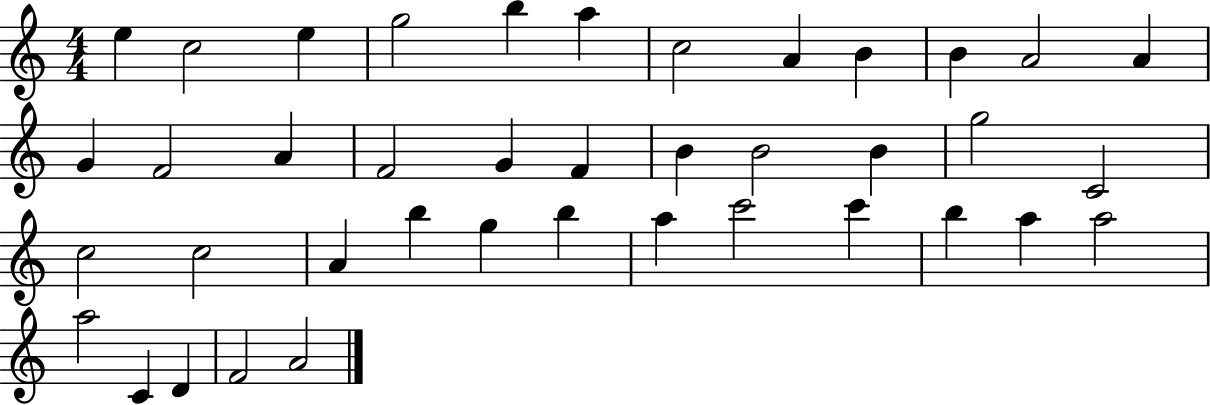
X:1
T:
M:4/4
L:1/8
K:C
e2 c4 e2 | g4 b2 a2 | c4 A2 B2 | B2 A4 A2 |
G2 F4 A2 | F4 G2 F2 | B2 B4 B2 | g4 C4 |
c4 c4 | A2 b2 g2 b2 | a2 c'4 c'2 | b2 a2 a4 |
a4 C2 D2 | F4 A4 |]